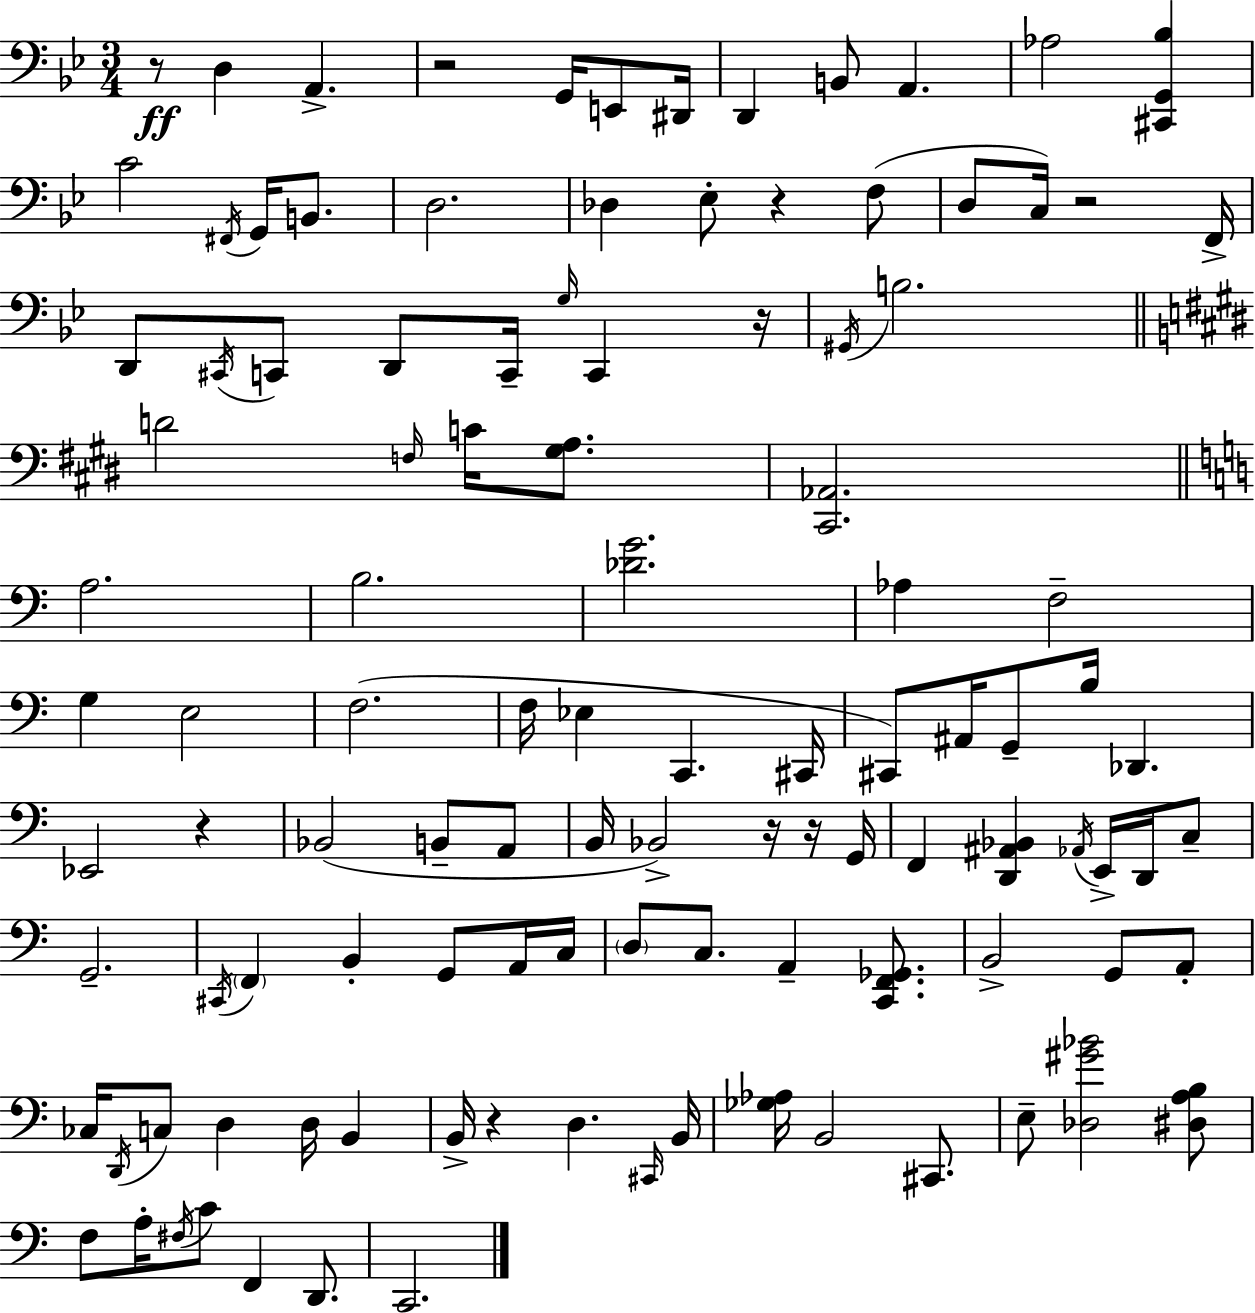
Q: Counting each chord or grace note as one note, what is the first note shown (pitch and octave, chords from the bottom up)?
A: D3